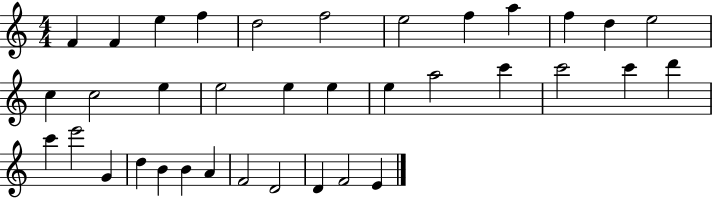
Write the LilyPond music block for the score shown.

{
  \clef treble
  \numericTimeSignature
  \time 4/4
  \key c \major
  f'4 f'4 e''4 f''4 | d''2 f''2 | e''2 f''4 a''4 | f''4 d''4 e''2 | \break c''4 c''2 e''4 | e''2 e''4 e''4 | e''4 a''2 c'''4 | c'''2 c'''4 d'''4 | \break c'''4 e'''2 g'4 | d''4 b'4 b'4 a'4 | f'2 d'2 | d'4 f'2 e'4 | \break \bar "|."
}